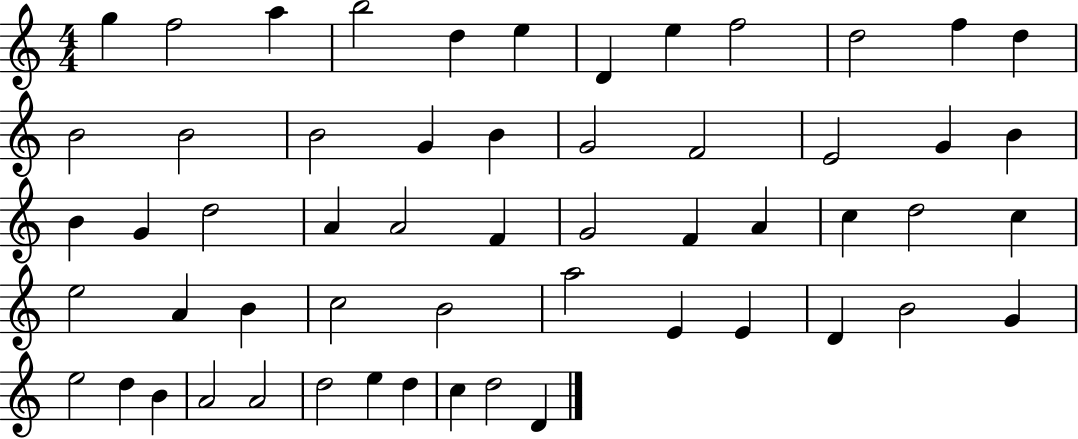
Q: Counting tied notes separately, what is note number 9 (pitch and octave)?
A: F5